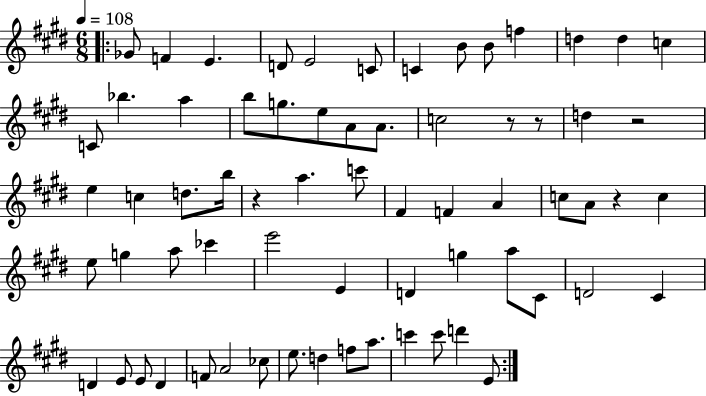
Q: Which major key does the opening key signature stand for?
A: E major